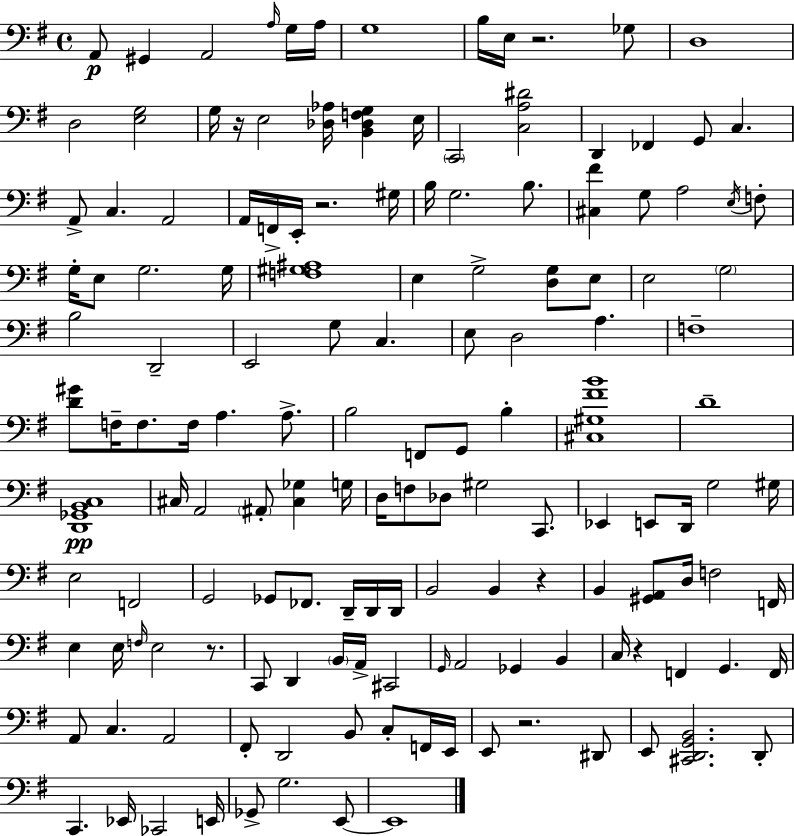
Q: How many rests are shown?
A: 7